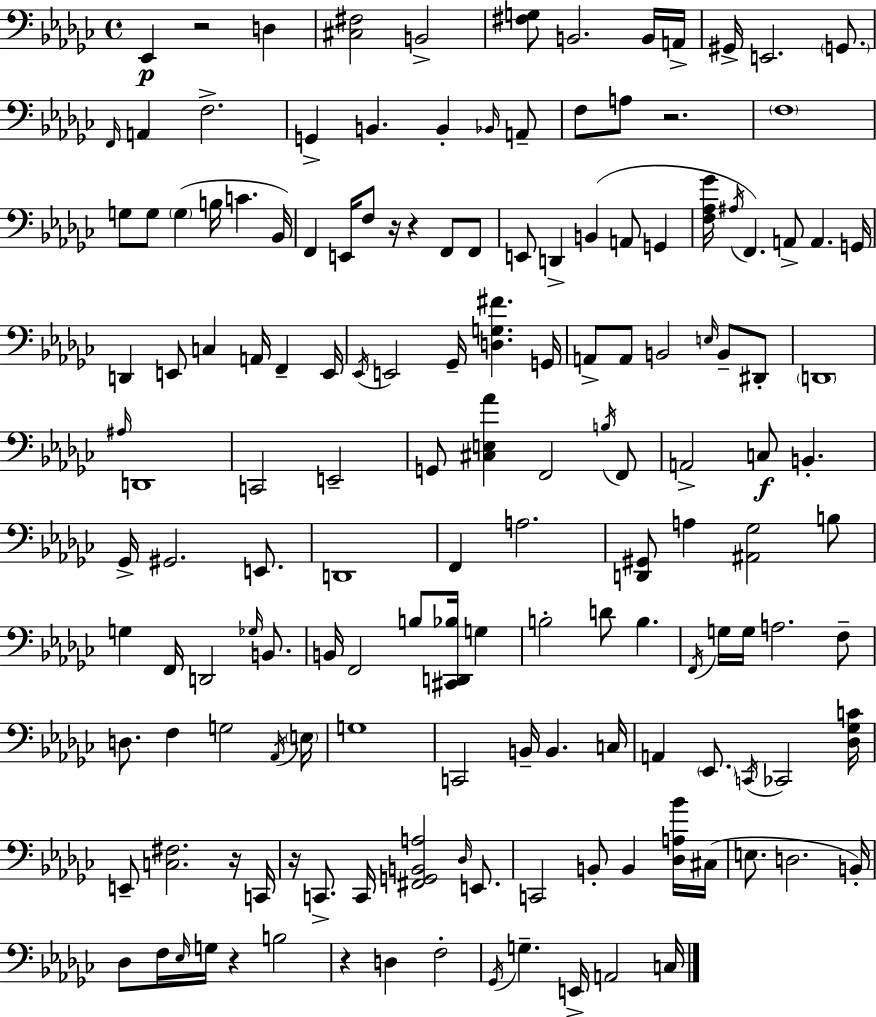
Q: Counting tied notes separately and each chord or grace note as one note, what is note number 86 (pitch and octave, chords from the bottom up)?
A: F2